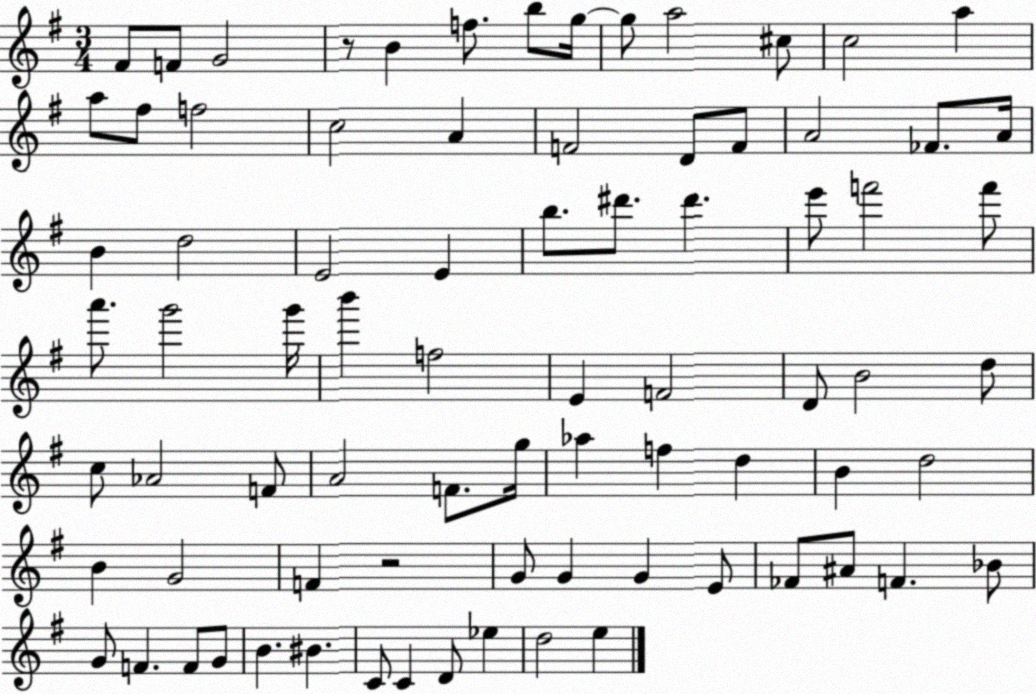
X:1
T:
M:3/4
L:1/8
K:G
F =F G4 | z B2 =f3/2 b g/2- | g a4 ^c | c4 a2 |
a f =f4 | c4 A2 | =F4 D =F | A4 _F3/2 A/2 |
B2 d4 | E4 E2 | b3/2 ^d'3/2 ^d'3 | e' =f'4 =f' |
a'3/2 g'4 g'/2 | b'2 =f4 | E2 =F4 | D B4 d |
c _A4 =F | A4 =F3/2 g/2 | _a2 =f2 d2 | B2 d4 |
B2 G4 | =F2 z4 | G G2 G2 E | _F ^A =F3 _B |
G =F3 =F G | B3 ^B3 | C C2 D _e2 | d4 e2 |]